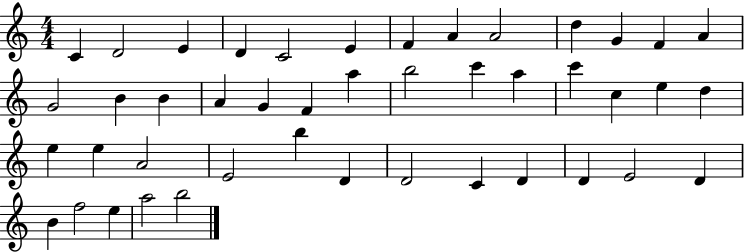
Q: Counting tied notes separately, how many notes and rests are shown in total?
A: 44